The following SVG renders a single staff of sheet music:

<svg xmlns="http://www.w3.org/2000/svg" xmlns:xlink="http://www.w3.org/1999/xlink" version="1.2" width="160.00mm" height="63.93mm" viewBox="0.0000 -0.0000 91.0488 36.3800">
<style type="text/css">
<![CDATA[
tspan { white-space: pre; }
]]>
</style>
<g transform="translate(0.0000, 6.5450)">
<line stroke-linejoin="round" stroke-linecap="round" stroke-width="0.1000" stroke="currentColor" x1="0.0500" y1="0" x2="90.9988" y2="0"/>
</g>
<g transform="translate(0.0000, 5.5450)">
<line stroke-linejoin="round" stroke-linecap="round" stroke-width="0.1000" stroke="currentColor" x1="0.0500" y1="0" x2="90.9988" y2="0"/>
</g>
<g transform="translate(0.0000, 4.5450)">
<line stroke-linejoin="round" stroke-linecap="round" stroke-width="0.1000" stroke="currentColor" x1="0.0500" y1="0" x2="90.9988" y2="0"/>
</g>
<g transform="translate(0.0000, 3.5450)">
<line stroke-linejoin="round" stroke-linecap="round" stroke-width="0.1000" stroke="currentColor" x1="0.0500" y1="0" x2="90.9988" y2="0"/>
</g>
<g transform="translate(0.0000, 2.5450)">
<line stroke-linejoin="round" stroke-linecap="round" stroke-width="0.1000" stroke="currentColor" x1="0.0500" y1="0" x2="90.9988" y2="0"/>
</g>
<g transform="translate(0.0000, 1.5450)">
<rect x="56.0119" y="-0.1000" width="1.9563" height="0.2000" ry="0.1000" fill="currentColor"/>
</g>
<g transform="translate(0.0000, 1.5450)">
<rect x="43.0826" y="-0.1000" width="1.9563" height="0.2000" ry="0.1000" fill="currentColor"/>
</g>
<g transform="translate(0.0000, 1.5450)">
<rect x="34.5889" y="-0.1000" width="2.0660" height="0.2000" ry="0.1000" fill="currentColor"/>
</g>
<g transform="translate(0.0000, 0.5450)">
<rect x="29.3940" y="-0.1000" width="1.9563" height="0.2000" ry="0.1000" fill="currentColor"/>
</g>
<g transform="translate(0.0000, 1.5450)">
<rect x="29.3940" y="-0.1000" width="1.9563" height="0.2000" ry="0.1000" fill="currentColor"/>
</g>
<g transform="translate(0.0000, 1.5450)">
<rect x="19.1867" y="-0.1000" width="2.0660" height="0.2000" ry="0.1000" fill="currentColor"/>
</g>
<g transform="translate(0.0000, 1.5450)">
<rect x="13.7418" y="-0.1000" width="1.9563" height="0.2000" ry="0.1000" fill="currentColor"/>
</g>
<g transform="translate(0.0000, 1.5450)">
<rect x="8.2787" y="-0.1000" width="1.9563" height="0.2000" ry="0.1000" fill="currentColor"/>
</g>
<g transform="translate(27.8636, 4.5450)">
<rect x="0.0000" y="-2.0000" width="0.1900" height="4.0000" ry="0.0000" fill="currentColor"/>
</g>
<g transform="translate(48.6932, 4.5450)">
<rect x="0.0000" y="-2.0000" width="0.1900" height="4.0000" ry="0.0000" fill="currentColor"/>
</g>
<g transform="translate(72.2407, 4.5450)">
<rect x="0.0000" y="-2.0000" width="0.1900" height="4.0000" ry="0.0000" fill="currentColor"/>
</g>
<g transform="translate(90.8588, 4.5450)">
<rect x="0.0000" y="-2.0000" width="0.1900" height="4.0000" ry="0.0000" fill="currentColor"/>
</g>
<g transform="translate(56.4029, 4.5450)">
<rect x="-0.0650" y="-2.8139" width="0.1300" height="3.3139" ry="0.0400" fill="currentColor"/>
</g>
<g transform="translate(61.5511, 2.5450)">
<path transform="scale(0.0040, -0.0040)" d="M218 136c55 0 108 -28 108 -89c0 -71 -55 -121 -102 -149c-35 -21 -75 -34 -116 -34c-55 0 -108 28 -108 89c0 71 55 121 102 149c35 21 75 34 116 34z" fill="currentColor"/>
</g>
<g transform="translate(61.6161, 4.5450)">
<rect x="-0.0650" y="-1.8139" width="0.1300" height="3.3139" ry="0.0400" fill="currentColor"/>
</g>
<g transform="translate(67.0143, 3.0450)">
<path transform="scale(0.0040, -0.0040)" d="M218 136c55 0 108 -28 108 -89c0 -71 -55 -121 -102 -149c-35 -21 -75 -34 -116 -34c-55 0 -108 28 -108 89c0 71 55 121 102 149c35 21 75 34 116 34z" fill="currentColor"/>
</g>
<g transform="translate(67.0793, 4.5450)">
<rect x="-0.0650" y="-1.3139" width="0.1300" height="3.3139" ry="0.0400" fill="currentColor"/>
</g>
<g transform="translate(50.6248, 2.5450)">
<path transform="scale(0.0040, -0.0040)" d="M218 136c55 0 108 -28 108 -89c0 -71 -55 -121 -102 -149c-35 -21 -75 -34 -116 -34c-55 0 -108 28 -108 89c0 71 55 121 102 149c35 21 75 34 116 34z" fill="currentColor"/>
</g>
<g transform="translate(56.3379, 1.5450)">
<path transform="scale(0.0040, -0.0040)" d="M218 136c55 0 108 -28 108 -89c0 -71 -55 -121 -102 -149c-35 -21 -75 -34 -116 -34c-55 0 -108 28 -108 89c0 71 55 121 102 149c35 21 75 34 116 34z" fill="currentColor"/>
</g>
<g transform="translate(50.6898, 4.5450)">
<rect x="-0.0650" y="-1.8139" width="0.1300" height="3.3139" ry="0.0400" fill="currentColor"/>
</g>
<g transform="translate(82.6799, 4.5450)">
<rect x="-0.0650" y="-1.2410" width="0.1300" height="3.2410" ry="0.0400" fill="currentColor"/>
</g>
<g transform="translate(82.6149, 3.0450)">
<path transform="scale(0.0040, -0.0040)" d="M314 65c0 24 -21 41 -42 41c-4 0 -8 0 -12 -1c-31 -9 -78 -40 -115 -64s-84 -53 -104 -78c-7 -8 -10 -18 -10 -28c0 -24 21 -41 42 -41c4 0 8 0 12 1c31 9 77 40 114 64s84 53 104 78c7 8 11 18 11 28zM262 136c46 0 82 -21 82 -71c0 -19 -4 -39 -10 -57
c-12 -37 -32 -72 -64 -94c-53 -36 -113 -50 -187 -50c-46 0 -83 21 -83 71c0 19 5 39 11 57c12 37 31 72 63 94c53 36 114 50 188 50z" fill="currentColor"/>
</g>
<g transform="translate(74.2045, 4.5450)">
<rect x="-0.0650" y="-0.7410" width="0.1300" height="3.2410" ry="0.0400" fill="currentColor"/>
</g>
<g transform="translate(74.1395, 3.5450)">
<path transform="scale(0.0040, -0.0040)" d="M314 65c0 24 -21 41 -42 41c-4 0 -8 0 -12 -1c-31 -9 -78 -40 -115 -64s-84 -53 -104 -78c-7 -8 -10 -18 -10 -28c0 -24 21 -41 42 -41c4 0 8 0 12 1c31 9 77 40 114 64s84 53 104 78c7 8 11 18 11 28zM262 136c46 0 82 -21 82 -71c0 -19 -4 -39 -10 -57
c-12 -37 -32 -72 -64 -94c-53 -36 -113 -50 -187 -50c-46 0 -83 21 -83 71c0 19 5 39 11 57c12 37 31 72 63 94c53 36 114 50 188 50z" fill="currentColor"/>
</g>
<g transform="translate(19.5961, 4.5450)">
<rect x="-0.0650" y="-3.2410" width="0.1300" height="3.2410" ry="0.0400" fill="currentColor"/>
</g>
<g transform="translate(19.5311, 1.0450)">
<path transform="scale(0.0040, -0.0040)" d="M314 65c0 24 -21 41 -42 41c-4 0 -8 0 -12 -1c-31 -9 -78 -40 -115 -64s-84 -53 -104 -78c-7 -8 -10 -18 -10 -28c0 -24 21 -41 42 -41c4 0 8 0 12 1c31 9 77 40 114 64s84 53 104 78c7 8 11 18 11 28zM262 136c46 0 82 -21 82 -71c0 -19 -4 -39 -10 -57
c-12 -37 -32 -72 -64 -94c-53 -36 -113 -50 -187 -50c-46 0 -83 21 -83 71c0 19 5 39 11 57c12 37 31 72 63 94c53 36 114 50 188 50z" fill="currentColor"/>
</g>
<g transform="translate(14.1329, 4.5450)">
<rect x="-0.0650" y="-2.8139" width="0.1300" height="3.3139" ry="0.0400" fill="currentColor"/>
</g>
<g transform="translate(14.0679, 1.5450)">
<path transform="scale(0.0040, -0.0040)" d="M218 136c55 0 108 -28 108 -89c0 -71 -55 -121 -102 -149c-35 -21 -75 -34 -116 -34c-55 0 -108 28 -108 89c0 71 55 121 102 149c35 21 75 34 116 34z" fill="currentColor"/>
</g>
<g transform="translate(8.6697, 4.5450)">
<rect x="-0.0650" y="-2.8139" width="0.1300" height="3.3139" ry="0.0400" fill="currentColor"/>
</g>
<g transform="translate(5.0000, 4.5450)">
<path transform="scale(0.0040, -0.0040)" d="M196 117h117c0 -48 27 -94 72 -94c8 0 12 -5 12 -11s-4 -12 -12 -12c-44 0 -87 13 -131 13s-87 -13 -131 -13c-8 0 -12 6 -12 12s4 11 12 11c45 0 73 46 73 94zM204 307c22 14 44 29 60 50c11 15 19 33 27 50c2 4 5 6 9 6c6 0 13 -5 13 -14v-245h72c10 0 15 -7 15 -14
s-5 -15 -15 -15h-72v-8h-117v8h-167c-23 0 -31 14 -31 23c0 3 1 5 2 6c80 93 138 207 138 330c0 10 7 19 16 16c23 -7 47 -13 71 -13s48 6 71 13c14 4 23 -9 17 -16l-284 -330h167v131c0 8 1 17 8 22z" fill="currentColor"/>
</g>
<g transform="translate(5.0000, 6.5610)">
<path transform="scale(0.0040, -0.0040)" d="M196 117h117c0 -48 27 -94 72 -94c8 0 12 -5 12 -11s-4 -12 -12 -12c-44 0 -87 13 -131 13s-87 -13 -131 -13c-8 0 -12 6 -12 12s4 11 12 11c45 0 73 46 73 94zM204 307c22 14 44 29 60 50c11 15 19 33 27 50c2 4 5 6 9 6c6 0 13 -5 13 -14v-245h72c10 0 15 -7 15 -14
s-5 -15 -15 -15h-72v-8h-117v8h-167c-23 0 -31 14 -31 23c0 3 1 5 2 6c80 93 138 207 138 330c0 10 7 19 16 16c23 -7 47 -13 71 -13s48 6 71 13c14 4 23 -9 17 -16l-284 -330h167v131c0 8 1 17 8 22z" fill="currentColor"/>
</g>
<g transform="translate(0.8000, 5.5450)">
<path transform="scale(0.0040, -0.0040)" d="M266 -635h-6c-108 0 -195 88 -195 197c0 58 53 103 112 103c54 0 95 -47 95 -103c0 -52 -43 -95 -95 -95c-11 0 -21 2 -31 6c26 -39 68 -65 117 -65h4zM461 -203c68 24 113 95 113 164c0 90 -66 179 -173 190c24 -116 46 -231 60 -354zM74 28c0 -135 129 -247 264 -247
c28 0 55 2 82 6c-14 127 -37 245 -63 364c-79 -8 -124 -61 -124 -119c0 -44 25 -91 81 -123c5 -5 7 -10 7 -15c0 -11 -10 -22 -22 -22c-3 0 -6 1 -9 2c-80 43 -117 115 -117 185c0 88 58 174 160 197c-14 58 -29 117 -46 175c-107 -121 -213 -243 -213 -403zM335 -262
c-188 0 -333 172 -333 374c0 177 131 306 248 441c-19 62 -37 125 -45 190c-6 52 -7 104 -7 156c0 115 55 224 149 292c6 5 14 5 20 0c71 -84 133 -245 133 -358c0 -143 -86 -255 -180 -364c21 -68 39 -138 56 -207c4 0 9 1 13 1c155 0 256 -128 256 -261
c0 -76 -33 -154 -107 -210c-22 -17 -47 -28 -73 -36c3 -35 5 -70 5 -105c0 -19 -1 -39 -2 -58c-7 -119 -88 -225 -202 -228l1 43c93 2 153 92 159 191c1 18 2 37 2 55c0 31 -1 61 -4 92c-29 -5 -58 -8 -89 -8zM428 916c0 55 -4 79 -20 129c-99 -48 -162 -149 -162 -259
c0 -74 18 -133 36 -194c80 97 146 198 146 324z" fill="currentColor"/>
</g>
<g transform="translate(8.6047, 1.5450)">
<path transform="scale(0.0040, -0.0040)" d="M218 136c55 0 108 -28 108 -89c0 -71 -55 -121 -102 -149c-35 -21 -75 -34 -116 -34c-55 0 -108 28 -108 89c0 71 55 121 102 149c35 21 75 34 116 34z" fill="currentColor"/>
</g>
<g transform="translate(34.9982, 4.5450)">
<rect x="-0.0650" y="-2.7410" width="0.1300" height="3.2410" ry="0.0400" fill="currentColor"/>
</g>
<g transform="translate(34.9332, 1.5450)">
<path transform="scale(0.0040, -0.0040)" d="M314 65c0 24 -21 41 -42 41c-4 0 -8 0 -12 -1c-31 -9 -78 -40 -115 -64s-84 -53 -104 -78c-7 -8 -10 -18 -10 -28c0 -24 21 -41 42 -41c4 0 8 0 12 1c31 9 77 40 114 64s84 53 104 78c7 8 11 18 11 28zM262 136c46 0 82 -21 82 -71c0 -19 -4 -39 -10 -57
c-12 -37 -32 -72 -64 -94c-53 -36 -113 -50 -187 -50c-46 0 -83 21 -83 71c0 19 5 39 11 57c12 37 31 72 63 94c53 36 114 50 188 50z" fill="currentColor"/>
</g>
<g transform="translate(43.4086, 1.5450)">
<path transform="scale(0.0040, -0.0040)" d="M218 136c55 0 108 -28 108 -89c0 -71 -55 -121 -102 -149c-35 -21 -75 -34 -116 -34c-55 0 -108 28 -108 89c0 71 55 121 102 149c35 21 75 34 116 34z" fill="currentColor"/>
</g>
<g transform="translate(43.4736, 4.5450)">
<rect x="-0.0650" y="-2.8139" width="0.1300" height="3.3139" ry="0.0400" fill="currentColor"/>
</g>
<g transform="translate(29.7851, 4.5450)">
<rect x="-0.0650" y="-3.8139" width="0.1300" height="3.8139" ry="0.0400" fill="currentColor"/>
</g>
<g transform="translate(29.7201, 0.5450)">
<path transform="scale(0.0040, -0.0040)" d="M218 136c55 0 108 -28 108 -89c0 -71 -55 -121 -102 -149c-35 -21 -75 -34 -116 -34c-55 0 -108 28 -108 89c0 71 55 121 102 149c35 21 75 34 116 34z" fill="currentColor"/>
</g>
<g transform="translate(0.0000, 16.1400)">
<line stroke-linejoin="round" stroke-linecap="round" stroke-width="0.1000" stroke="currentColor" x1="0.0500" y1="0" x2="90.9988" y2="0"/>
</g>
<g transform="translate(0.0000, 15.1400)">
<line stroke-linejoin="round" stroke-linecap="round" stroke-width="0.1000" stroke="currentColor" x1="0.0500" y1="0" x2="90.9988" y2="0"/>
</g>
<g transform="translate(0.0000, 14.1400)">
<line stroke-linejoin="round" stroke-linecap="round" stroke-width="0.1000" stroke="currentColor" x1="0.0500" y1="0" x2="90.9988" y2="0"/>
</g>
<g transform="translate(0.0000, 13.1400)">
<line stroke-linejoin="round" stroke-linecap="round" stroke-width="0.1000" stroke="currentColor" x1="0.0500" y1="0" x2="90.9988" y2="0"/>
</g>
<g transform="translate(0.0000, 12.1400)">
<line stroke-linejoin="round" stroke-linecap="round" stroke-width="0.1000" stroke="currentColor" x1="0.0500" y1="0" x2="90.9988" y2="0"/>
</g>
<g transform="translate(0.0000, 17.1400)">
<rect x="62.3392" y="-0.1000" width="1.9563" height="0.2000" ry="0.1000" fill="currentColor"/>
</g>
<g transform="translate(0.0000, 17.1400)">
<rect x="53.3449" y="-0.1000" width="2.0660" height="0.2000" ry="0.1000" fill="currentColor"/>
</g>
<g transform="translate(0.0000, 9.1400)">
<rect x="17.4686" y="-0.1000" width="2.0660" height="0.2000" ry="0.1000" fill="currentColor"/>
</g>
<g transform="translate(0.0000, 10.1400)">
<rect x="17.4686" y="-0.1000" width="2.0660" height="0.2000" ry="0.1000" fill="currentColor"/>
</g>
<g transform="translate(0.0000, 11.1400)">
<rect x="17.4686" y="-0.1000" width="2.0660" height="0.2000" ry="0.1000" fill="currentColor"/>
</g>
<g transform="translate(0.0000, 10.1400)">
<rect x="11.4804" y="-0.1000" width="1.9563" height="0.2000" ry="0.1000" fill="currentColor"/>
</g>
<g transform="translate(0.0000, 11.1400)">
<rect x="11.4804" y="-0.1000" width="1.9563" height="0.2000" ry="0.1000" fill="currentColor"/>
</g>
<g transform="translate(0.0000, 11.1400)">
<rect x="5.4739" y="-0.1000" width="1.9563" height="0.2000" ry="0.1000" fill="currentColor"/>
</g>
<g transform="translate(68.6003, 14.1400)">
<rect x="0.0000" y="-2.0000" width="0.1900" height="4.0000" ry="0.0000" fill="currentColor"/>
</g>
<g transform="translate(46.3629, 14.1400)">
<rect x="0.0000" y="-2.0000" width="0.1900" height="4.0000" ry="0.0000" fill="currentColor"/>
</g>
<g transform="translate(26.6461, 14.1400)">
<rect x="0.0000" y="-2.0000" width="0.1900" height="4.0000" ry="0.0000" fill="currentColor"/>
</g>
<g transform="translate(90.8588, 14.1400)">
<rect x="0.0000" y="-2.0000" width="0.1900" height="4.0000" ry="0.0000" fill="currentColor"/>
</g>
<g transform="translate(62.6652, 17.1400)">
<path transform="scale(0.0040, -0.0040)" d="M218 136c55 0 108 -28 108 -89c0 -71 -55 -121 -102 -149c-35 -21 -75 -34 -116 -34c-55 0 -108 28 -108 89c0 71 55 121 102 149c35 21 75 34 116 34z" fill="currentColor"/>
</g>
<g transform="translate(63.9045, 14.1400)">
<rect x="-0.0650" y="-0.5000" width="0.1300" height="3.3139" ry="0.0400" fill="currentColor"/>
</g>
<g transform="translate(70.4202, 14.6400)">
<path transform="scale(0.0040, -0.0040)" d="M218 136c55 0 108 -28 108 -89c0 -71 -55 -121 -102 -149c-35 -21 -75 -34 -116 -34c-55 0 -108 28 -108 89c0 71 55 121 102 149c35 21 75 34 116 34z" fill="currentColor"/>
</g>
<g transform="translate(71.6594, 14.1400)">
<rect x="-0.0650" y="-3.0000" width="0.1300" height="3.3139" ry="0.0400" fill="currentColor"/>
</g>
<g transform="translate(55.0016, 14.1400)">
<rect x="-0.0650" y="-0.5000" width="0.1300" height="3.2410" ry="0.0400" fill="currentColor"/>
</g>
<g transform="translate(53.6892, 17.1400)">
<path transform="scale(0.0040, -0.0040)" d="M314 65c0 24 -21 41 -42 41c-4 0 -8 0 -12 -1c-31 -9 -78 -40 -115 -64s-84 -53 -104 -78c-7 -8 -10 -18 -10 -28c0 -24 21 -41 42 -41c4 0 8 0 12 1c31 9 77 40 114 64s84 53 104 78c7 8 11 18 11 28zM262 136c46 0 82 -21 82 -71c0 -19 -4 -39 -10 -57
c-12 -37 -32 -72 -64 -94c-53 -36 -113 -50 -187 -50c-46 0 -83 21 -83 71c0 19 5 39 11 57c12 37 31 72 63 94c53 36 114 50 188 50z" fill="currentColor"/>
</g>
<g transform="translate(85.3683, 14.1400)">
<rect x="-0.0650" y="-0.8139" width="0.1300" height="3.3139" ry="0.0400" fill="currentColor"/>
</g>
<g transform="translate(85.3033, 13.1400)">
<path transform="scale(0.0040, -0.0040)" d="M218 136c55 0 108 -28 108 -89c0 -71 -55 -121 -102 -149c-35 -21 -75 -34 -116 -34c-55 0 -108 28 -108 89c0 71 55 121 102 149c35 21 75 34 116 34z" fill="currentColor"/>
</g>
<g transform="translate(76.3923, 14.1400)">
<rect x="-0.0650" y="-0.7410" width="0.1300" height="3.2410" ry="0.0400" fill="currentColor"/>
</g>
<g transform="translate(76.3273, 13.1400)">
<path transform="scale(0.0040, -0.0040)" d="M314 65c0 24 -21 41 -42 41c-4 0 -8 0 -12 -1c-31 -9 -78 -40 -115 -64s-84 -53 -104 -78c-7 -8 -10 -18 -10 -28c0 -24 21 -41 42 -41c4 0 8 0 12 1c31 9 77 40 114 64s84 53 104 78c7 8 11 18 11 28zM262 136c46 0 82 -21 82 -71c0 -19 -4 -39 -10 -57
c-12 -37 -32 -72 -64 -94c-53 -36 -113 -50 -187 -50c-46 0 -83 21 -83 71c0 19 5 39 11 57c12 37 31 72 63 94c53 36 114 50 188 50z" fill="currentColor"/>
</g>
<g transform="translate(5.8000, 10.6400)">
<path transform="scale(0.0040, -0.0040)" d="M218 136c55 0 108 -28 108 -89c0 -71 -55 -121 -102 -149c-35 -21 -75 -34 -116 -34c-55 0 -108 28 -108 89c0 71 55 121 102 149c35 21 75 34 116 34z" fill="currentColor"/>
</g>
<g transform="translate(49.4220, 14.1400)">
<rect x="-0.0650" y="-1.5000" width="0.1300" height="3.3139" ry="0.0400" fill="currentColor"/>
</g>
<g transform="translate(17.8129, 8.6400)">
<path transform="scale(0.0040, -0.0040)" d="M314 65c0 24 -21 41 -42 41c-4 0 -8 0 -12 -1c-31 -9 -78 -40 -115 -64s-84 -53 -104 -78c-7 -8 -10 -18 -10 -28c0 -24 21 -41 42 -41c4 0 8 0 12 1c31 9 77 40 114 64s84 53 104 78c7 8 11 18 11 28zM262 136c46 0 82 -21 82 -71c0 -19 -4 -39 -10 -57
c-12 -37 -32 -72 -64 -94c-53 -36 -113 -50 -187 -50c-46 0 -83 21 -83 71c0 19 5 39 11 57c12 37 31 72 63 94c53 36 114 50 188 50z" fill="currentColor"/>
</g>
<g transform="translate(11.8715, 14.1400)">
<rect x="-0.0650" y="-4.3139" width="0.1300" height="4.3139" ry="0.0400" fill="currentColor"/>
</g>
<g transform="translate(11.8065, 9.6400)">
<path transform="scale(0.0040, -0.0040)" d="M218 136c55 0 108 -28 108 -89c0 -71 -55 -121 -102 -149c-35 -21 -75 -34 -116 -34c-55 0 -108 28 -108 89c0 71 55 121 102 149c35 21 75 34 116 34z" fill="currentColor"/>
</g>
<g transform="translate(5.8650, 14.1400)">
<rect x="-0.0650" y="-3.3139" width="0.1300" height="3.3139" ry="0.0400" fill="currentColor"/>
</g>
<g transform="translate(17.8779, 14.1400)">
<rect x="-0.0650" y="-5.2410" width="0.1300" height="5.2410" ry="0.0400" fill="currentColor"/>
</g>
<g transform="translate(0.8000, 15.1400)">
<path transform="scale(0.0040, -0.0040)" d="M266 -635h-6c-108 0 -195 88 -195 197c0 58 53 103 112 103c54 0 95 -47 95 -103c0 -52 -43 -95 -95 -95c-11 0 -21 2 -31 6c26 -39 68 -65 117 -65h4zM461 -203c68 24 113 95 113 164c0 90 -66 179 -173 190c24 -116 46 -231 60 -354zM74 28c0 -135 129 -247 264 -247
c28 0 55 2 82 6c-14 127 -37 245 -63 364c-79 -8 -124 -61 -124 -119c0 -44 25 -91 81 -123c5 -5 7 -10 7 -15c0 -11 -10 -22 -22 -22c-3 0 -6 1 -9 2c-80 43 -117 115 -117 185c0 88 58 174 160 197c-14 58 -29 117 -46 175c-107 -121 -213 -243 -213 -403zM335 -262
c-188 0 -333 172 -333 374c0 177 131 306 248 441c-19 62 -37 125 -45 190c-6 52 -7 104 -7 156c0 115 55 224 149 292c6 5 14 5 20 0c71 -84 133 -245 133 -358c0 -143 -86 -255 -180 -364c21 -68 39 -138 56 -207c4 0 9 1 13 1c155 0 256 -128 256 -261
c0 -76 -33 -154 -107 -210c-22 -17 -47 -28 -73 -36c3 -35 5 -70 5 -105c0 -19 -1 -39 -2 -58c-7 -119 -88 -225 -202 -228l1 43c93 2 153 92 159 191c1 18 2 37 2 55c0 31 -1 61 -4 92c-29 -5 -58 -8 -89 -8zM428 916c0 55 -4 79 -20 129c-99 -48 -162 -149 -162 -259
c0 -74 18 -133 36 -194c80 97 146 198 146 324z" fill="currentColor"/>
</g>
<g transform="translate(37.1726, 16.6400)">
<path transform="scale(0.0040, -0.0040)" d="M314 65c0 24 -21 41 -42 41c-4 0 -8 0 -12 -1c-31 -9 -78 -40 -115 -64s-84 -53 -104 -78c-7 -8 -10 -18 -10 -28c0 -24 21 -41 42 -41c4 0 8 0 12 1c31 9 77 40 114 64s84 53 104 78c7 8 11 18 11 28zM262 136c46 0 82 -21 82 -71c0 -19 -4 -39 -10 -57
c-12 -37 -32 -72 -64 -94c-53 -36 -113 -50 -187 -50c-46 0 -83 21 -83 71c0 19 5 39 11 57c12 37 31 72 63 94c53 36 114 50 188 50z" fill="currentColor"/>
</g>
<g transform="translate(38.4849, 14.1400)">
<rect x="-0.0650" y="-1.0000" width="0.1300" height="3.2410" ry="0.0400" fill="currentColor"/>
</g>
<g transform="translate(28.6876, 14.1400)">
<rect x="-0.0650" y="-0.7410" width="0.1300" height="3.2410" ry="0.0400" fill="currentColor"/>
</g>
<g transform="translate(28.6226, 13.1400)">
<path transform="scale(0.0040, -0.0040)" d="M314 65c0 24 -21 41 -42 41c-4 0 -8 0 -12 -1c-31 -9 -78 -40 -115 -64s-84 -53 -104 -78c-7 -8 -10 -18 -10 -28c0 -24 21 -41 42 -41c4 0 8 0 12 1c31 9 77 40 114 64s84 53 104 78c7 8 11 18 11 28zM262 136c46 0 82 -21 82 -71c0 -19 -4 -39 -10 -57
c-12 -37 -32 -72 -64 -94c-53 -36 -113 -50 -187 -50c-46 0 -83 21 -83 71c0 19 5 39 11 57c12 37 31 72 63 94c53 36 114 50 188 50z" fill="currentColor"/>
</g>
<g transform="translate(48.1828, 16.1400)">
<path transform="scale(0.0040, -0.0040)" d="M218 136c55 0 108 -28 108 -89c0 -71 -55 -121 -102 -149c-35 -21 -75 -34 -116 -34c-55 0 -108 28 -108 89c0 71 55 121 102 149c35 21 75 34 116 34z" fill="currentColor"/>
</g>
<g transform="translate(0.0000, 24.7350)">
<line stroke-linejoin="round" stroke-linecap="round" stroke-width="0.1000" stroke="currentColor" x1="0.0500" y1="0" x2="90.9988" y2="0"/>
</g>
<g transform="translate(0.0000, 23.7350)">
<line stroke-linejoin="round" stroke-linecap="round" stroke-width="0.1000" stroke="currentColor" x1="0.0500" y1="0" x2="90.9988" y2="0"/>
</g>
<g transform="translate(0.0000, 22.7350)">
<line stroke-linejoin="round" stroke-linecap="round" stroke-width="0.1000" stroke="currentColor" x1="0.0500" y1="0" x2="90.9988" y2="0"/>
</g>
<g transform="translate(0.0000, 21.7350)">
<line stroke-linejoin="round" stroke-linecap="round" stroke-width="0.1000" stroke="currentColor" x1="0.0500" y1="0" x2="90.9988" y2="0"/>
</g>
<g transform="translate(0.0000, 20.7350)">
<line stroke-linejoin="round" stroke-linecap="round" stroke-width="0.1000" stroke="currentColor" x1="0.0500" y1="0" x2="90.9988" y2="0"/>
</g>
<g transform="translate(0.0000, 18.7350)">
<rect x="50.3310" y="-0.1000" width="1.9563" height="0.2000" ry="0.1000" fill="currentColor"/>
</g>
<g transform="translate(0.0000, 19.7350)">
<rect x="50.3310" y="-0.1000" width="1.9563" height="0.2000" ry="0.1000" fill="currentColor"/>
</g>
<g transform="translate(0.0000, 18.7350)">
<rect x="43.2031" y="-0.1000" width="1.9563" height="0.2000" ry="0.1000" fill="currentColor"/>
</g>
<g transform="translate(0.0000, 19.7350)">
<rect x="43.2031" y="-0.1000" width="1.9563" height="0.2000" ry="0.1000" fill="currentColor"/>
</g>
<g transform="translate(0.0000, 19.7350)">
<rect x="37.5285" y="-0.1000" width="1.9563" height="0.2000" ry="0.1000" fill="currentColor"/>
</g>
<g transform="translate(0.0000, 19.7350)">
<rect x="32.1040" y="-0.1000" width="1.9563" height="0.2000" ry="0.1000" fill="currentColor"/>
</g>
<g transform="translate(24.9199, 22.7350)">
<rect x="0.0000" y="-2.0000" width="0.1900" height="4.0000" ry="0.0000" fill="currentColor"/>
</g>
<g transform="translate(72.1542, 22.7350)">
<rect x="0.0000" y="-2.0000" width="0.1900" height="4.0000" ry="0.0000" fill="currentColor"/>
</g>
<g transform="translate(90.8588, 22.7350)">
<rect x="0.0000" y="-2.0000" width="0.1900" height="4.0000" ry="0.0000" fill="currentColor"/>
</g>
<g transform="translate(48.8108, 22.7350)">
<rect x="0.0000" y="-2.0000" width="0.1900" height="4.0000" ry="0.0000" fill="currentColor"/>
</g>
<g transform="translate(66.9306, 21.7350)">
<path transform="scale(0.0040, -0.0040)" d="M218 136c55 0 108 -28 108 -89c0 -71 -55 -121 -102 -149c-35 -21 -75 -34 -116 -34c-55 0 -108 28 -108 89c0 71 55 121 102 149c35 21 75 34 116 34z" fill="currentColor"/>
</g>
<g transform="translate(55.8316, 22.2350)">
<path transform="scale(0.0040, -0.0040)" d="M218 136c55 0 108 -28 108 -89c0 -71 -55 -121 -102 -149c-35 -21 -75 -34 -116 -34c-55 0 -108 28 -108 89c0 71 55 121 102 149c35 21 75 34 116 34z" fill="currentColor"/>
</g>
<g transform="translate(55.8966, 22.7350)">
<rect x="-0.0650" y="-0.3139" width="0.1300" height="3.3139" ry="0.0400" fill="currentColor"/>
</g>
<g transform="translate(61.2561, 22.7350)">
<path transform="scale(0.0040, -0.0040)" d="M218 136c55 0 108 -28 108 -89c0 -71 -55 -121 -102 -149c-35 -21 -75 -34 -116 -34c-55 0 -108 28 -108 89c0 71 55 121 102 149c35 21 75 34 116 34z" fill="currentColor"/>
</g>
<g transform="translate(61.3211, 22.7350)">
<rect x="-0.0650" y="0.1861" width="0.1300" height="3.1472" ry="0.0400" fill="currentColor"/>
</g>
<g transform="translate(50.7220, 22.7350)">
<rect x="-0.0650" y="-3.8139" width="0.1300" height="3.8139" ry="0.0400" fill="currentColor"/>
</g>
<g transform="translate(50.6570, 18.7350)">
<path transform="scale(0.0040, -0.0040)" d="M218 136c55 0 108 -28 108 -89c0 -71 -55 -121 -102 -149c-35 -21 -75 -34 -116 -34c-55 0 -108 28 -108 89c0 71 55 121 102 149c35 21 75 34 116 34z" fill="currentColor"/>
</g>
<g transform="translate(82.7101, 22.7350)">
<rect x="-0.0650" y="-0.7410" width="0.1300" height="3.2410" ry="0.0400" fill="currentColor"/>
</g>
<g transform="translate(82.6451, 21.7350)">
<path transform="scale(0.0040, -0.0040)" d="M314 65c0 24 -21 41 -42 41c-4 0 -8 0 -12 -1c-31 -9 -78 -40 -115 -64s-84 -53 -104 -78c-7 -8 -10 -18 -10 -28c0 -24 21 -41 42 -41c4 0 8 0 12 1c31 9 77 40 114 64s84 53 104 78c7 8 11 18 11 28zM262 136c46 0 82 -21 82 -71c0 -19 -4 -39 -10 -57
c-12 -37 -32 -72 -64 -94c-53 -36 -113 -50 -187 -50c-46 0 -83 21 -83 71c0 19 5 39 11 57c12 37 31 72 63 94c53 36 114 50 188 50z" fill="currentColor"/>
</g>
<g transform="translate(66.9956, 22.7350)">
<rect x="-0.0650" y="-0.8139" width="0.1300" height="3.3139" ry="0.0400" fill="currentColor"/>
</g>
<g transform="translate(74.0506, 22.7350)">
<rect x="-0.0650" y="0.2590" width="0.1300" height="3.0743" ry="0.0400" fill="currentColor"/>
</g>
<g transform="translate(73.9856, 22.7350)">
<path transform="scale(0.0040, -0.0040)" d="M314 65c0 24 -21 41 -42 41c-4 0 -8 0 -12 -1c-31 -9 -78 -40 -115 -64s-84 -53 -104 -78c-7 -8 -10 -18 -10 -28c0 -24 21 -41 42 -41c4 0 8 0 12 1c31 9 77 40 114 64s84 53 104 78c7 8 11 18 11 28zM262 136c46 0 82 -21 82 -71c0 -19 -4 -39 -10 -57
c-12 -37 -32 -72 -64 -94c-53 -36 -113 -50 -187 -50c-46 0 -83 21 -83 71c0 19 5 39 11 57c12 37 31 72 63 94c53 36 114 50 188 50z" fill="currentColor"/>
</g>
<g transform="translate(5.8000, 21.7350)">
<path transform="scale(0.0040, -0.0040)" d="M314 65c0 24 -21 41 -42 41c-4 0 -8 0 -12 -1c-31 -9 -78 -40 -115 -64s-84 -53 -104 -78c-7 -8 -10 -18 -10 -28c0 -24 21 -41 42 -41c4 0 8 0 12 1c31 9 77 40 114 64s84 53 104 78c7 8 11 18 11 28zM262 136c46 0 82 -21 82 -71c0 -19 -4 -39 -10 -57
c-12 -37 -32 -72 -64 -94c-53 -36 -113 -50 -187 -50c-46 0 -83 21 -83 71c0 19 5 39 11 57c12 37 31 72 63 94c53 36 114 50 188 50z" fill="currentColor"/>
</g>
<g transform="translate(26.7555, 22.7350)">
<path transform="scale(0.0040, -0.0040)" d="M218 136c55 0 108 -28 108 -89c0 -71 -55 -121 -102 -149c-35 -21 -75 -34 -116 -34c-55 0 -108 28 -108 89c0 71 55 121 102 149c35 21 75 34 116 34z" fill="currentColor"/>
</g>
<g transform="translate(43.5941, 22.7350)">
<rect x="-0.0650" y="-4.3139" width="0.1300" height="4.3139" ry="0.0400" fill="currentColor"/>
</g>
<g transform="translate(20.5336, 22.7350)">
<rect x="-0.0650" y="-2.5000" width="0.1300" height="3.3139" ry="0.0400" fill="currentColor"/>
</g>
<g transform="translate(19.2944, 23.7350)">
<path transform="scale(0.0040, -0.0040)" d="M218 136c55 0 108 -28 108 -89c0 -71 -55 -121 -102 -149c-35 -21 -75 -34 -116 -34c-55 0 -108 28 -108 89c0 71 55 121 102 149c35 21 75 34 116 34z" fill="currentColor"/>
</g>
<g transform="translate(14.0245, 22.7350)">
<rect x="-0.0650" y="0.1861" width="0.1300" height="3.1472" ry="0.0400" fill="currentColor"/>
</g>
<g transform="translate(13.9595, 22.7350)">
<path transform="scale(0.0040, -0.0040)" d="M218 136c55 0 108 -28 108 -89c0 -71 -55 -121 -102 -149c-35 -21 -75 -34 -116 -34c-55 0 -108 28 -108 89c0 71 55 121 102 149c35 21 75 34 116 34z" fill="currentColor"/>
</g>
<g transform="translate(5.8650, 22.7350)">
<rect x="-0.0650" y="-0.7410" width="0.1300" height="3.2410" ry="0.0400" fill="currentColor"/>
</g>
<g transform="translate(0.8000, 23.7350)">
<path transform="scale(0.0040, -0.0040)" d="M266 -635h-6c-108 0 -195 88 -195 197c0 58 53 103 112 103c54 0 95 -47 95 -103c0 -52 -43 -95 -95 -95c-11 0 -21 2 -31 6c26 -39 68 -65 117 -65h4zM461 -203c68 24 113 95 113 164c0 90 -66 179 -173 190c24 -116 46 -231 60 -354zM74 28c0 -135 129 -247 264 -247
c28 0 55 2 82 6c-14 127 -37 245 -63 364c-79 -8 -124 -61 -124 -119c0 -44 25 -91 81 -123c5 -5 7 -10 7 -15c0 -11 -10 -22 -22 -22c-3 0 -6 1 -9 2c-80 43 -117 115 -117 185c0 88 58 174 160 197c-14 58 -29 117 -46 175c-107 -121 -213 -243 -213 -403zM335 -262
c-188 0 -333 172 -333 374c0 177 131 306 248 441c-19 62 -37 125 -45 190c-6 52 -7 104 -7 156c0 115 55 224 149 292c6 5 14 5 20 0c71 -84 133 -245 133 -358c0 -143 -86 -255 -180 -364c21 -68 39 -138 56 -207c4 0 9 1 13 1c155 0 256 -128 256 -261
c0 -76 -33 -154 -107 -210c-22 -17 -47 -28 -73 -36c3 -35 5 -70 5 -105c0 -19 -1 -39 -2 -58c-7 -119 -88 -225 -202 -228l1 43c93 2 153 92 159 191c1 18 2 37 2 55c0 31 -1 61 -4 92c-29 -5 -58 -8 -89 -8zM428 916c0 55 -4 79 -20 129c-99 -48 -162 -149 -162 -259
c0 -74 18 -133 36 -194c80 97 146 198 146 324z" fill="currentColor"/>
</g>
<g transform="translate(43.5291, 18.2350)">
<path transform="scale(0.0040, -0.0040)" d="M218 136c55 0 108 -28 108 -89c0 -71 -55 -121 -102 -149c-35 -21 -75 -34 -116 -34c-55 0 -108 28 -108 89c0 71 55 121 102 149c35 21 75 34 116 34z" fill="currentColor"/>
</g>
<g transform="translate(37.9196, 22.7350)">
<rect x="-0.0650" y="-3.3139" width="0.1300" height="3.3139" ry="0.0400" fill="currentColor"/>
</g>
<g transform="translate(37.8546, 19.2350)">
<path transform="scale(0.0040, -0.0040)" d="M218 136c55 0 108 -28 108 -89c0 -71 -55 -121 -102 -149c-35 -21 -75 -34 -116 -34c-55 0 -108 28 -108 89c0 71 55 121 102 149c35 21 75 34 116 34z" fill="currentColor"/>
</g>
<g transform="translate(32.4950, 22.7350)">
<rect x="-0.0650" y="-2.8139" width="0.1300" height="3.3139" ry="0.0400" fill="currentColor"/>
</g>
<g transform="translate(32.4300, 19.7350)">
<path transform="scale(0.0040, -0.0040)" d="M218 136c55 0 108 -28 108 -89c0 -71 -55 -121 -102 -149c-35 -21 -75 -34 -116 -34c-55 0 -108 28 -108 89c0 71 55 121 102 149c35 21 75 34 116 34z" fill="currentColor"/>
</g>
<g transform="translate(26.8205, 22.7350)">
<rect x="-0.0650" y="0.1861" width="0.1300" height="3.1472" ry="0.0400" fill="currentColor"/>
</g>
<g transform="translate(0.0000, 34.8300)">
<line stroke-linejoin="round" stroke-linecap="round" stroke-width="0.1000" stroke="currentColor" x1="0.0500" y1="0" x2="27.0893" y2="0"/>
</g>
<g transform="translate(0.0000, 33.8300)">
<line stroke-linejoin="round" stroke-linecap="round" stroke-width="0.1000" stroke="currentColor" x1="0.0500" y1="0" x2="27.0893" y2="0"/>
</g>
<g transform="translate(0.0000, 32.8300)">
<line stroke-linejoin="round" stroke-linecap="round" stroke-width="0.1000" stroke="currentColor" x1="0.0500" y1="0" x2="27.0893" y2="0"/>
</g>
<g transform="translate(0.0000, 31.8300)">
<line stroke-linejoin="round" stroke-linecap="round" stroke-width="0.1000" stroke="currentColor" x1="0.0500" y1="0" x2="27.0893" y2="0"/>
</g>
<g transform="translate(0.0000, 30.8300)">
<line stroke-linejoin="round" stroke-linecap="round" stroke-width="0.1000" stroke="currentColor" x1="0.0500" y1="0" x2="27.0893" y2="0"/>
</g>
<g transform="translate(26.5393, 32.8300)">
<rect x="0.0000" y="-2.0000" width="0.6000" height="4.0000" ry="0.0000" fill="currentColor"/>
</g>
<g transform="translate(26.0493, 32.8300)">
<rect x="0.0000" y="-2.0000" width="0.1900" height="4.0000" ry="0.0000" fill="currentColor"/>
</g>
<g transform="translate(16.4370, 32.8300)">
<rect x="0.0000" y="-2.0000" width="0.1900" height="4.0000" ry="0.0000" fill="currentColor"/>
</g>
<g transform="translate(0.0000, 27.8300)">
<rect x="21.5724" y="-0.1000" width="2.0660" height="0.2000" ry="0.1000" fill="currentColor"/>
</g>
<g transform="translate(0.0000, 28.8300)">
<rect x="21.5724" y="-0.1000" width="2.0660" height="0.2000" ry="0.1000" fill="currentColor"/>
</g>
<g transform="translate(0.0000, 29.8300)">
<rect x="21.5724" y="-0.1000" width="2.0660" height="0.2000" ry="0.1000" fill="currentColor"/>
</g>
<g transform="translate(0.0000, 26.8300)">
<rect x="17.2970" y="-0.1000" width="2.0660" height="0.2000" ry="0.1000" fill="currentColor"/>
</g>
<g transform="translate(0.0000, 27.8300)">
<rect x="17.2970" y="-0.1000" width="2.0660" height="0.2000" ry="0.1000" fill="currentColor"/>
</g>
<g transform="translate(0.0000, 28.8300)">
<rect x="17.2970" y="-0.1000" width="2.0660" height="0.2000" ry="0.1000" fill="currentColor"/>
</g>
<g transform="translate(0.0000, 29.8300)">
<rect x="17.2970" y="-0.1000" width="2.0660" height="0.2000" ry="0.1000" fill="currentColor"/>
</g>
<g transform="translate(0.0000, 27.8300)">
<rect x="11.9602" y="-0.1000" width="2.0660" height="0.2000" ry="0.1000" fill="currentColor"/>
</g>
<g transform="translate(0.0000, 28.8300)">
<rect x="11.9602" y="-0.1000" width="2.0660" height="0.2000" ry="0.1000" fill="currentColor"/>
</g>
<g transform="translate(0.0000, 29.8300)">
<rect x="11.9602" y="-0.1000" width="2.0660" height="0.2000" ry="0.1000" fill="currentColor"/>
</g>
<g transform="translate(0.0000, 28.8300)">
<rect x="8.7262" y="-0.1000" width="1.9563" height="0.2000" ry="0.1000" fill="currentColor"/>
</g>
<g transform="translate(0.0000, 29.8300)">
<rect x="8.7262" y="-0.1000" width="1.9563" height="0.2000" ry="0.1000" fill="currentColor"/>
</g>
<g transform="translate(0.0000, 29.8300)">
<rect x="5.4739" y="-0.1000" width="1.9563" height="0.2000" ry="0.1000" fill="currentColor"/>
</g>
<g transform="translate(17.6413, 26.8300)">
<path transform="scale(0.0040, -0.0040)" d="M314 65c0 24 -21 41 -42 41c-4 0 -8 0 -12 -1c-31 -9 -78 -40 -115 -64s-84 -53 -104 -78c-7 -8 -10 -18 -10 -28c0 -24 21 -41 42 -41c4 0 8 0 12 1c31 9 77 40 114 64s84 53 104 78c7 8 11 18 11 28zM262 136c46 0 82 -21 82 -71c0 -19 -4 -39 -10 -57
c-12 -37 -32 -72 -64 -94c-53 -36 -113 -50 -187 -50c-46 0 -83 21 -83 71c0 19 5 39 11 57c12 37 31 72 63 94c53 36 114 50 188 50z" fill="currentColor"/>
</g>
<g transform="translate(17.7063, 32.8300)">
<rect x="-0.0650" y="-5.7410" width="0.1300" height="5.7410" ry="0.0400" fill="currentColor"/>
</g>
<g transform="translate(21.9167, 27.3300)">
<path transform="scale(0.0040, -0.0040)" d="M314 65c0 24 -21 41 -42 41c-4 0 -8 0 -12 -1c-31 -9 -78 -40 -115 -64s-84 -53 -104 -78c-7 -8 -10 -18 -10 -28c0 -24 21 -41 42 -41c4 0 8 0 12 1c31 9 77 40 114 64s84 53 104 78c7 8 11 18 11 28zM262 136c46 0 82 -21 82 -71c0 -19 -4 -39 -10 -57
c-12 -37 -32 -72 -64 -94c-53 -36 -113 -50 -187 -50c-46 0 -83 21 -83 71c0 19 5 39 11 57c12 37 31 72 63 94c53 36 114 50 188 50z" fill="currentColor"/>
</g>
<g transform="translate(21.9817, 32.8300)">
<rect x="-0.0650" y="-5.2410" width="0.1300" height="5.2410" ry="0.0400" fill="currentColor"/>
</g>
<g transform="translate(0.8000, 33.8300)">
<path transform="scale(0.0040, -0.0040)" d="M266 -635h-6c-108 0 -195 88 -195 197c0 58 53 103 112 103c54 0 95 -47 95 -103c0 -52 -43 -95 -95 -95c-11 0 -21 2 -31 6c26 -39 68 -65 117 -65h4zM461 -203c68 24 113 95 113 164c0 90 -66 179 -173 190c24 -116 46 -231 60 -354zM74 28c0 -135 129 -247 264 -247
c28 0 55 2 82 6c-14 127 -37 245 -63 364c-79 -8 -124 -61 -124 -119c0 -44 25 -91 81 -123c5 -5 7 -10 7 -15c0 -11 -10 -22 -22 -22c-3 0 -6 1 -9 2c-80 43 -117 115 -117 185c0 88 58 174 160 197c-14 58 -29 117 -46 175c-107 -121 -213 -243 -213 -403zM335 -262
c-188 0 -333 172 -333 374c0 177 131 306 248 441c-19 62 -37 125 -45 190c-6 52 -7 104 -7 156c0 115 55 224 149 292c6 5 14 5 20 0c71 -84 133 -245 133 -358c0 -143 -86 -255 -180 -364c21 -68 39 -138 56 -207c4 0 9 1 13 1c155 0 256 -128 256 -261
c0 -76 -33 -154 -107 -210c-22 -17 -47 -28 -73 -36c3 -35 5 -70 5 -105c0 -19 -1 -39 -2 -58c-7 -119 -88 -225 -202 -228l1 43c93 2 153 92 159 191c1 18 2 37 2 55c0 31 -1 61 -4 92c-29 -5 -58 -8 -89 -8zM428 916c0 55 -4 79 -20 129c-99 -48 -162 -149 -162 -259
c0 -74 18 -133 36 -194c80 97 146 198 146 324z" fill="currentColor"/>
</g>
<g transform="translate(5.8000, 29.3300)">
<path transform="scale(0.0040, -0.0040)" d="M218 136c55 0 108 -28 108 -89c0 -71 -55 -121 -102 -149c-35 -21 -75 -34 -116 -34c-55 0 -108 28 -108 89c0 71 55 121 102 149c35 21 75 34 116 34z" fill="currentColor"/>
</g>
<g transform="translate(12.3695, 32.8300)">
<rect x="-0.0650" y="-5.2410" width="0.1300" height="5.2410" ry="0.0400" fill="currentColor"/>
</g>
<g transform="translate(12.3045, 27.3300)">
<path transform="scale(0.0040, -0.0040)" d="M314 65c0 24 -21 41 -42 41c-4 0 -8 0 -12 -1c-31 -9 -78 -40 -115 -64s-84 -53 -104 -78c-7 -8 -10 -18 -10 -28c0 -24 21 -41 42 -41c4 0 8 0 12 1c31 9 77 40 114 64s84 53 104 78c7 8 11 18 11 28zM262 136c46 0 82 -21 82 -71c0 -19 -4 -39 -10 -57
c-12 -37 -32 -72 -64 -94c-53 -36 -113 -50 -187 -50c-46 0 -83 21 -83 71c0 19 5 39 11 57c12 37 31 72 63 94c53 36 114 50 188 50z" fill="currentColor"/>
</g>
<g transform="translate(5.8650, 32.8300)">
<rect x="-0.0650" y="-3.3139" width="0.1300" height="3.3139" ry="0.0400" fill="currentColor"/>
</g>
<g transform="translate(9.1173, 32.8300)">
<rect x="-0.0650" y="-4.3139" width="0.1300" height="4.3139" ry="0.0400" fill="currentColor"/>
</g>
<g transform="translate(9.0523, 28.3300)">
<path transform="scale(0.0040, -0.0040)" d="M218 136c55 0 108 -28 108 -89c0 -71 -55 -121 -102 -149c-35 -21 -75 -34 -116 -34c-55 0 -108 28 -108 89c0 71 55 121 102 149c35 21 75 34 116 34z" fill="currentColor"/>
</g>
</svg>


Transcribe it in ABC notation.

X:1
T:
M:4/4
L:1/8
K:C
a2 a2 b4 | c'2 a4 a2 | f2 a2 f2 e2 | d4 e4 |
b2 d'2 f'4 | d4 D4 | E2 C4 C2 | A2 d4 d2 |
d4 B2 G2 | B2 a2 b2 d'2 | c'2 c2 B2 d2 | B4 d4 |
b2 d'2 f'4 | g'4 f'4 |]